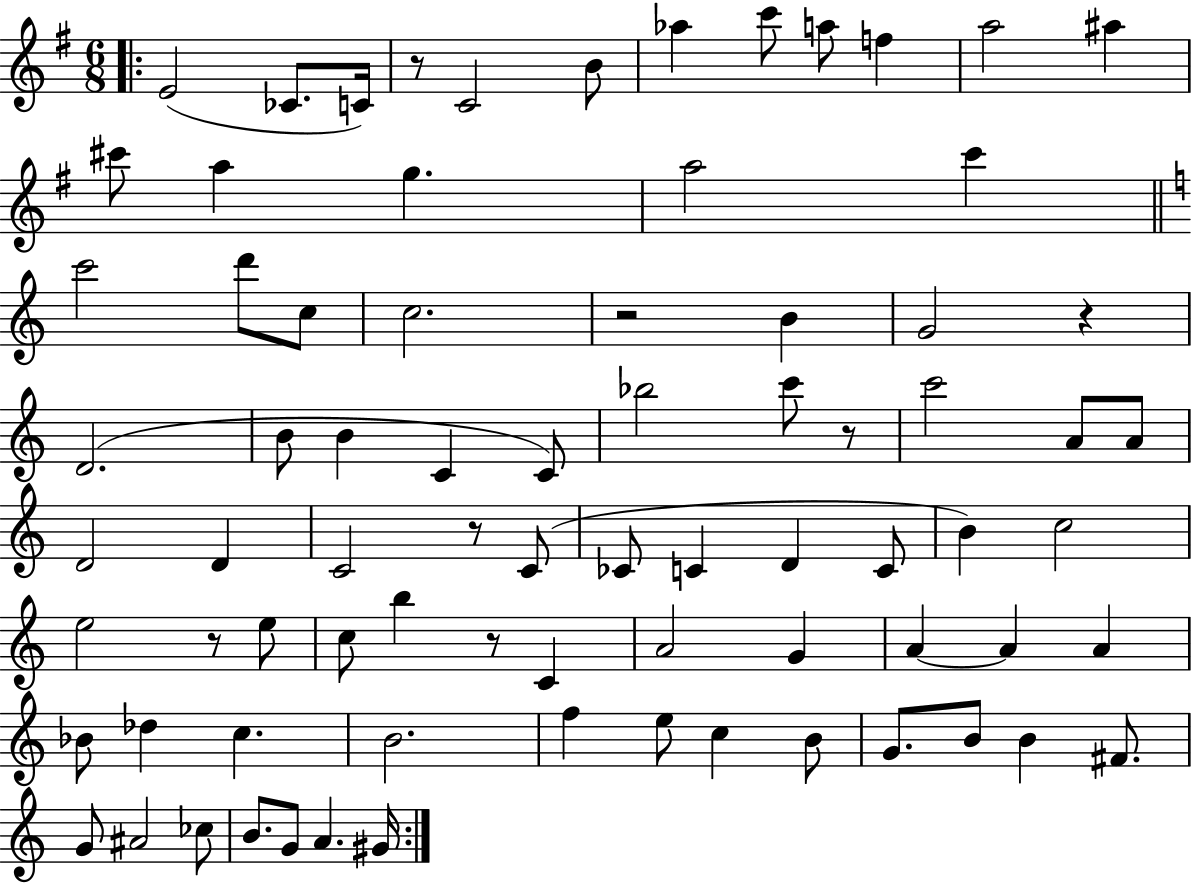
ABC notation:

X:1
T:
M:6/8
L:1/8
K:G
|: (E4 _C3/2 =C/2) | z C4 B | _a2 c' =a =f2 | a4 ^a2 |
^c' a2 g3 | a4 c'2 ||
K:C
c'4 d' c | c6 | z4 B2 | G4 z2 |
(D6 | B B2 C2 C) | _b4 c' z | c'4 A A |
D4 D2 | C4 z (C | _C =C2 D2 =C | B2) c4 |
e4 z e | c b2 z C2 | A4 G2 | A2- A2 A2 |
_B _d2 c3 | B6 | f2 e c2 B | G3/2 B B2 ^F3/2 |
G ^A4 _c | B3/2 G A3 ^G/2 :|